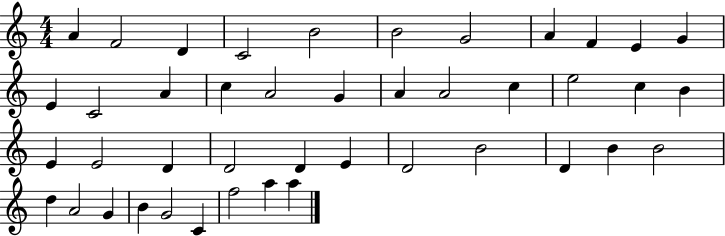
X:1
T:
M:4/4
L:1/8
K:C
A2 F4 D2 | C4 B4 | B4 G4 | A2 F2 E2 G2 |
E2 C4 A2 | c2 A4 G2 | A2 A4 c2 | e4 c2 B2 |
E2 E4 D2 | D4 D2 E2 | D4 B4 | D2 B2 B4 |
d2 A4 G2 | B2 G4 C2 | f4 a2 a2 |]